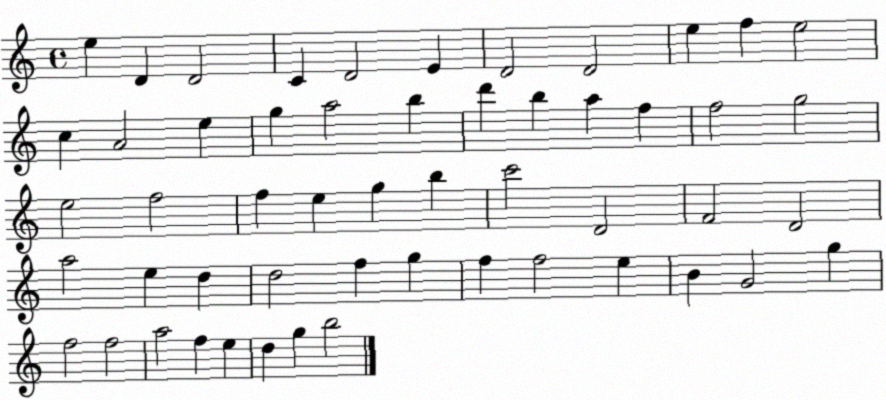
X:1
T:
M:C
L:1/8
K:C
e2 D2 D4 | C2 D4 E2 | D4 D4 | e2 f2 e4 |
c2 A4 e2 | g2 a4 b2 | d'2 b2 a2 f2 | f4 g4 |
e4 f4 | f2 e2 g2 b2 | c'4 D4 | F4 D4 |
a4 e2 d2 | d4 f2 g2 | f2 f4 e2 | B2 G4 g2 |
f4 f4 | a4 f2 e2 | d2 g2 b4 |]